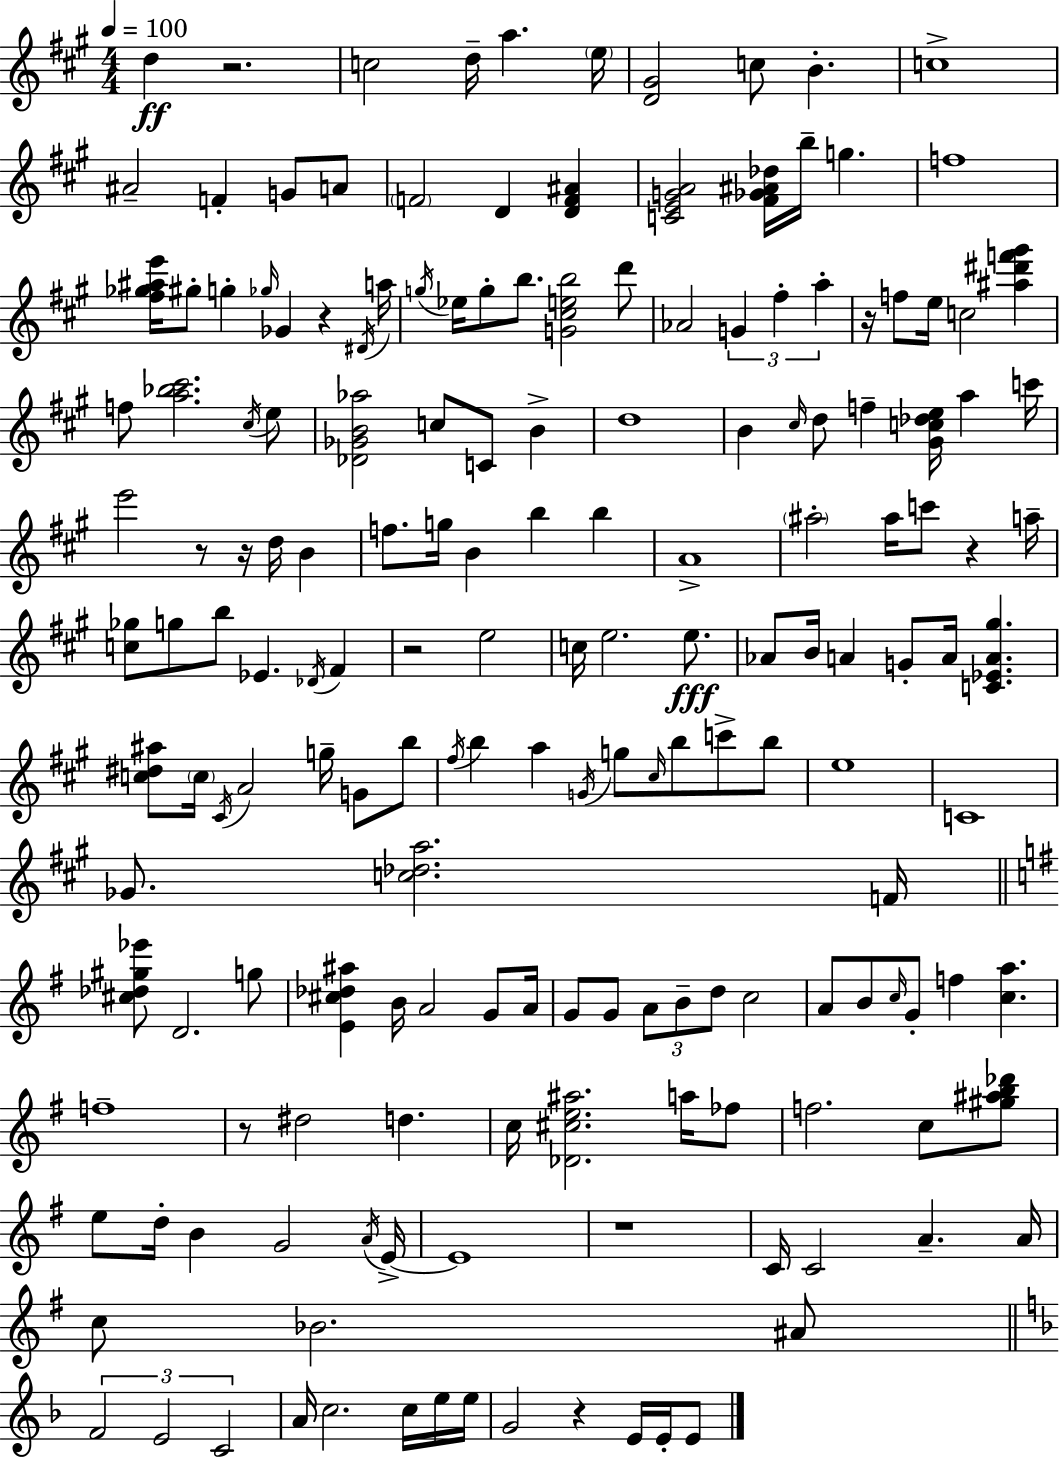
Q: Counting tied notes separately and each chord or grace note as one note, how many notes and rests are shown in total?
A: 174